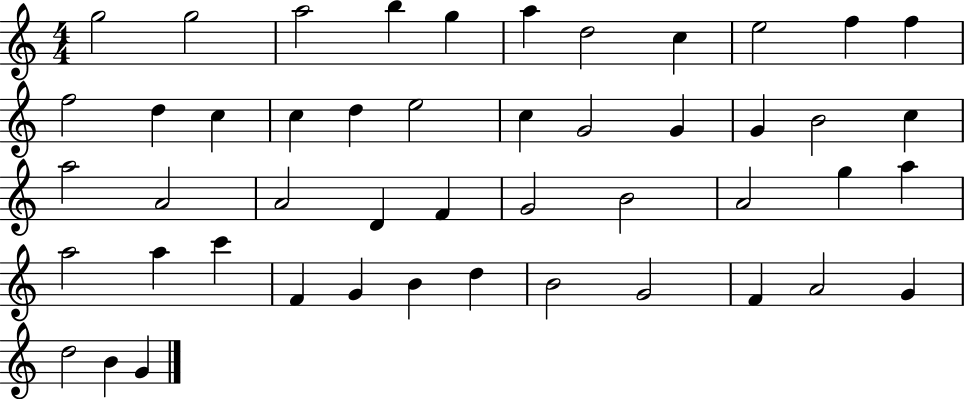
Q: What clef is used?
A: treble